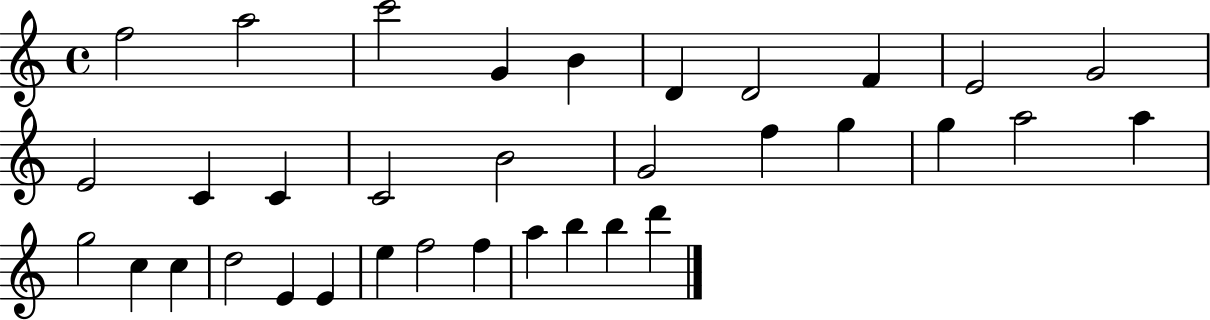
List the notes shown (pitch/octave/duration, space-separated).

F5/h A5/h C6/h G4/q B4/q D4/q D4/h F4/q E4/h G4/h E4/h C4/q C4/q C4/h B4/h G4/h F5/q G5/q G5/q A5/h A5/q G5/h C5/q C5/q D5/h E4/q E4/q E5/q F5/h F5/q A5/q B5/q B5/q D6/q